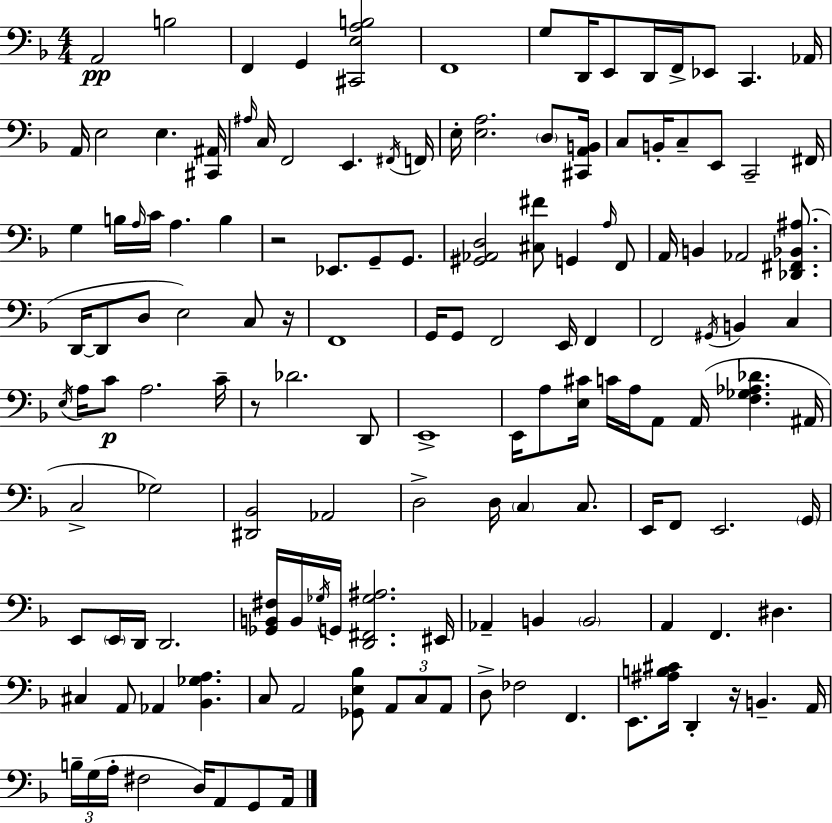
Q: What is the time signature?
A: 4/4